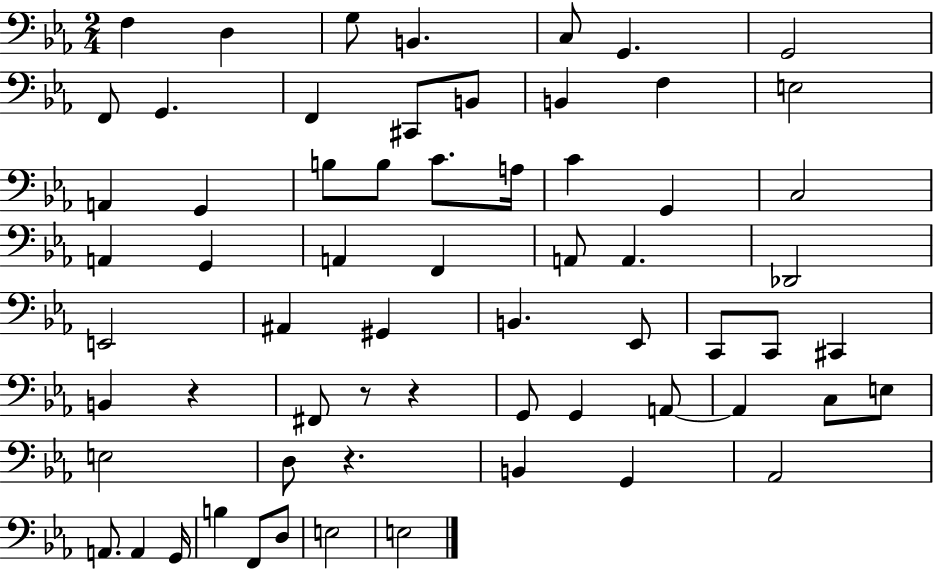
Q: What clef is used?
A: bass